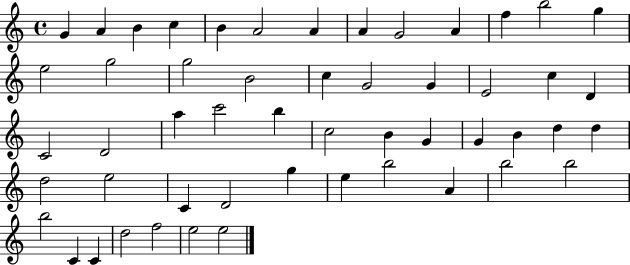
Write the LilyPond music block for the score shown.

{
  \clef treble
  \time 4/4
  \defaultTimeSignature
  \key c \major
  g'4 a'4 b'4 c''4 | b'4 a'2 a'4 | a'4 g'2 a'4 | f''4 b''2 g''4 | \break e''2 g''2 | g''2 b'2 | c''4 g'2 g'4 | e'2 c''4 d'4 | \break c'2 d'2 | a''4 c'''2 b''4 | c''2 b'4 g'4 | g'4 b'4 d''4 d''4 | \break d''2 e''2 | c'4 d'2 g''4 | e''4 b''2 a'4 | b''2 b''2 | \break b''2 c'4 c'4 | d''2 f''2 | e''2 e''2 | \bar "|."
}